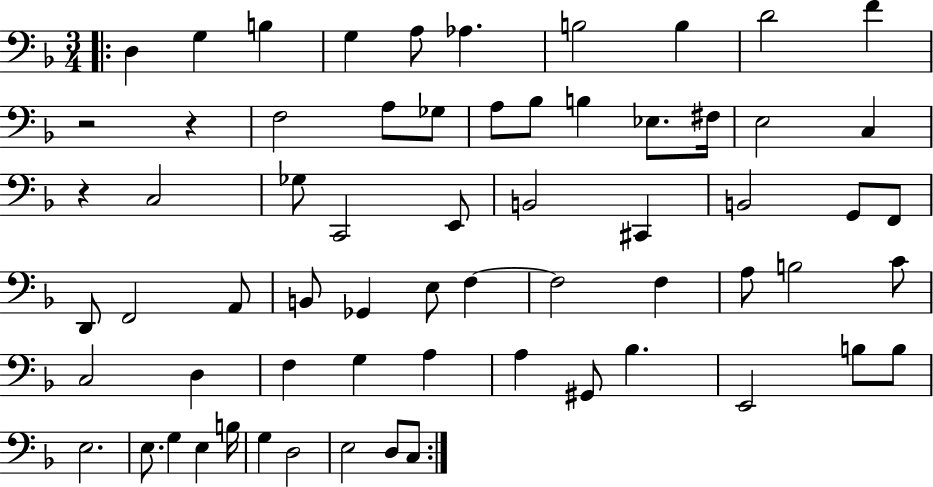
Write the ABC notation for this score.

X:1
T:
M:3/4
L:1/8
K:F clef=bass
|: D,2 G,2 =B,2 | G,2 A, _A,3 | =B,4 =B,2 | D4 F2 |
z4 z2 | F,4 A, _G, | A, B, =B,2 _E,3/2 ^F,/2 | E,4 C,2 |
z2 C,4 | _G, C,,4 E,, | =B,,4 ^C,,2 | =B,,4 G,, F,, |
D,, F,,4 A,, | =B,, _G,,2 E, F,2- | F,4 F,2 | A, =B,4 C |
C,4 D,2 | F,2 G,2 A,2 | A,2 ^G,, B,3 | E,,4 =B, =B, |
E,6 | E,3/2 G,2 E,2 =B,/2 | G,2 D,4 | E,4 D, C, :|